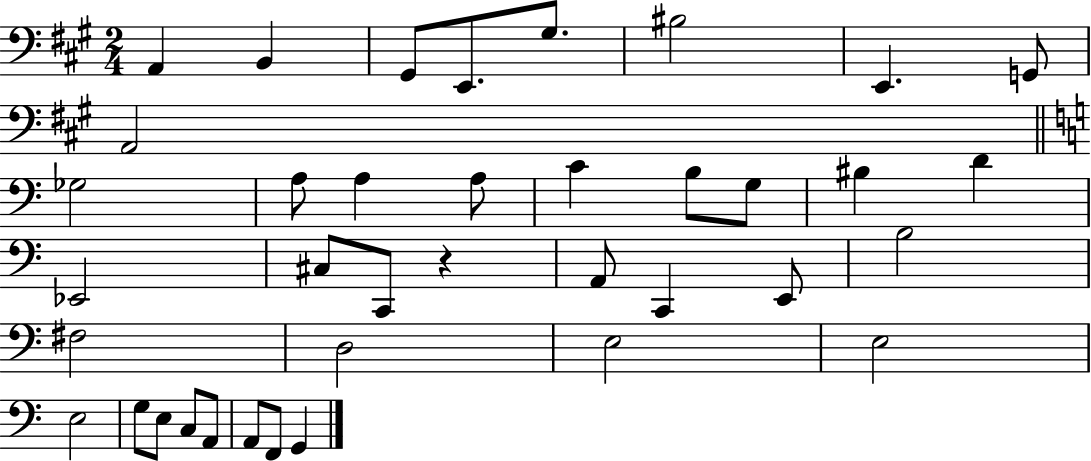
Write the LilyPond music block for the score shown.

{
  \clef bass
  \numericTimeSignature
  \time 2/4
  \key a \major
  a,4 b,4 | gis,8 e,8. gis8. | bis2 | e,4. g,8 | \break a,2 | \bar "||" \break \key c \major ges2 | a8 a4 a8 | c'4 b8 g8 | bis4 d'4 | \break ees,2 | cis8 c,8 r4 | a,8 c,4 e,8 | b2 | \break fis2 | d2 | e2 | e2 | \break e2 | g8 e8 c8 a,8 | a,8 f,8 g,4 | \bar "|."
}